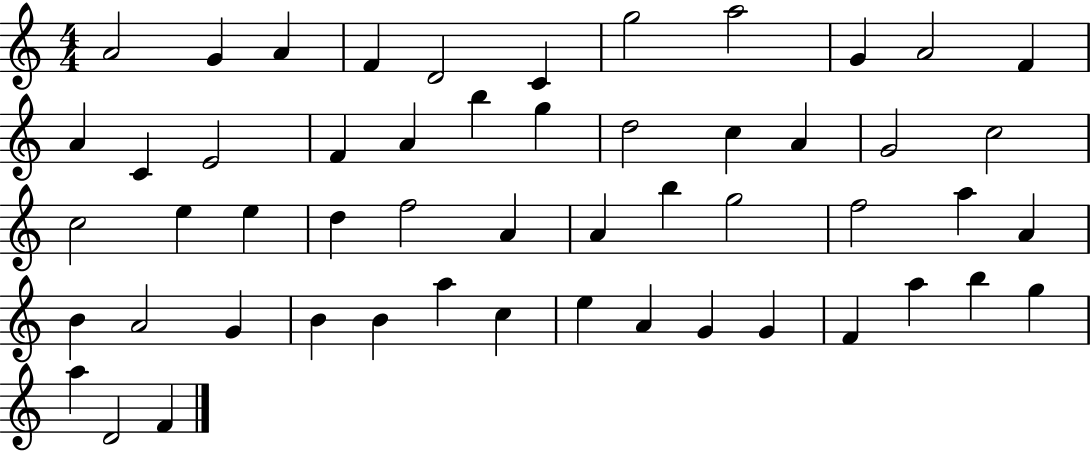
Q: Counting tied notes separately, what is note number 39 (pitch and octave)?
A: B4